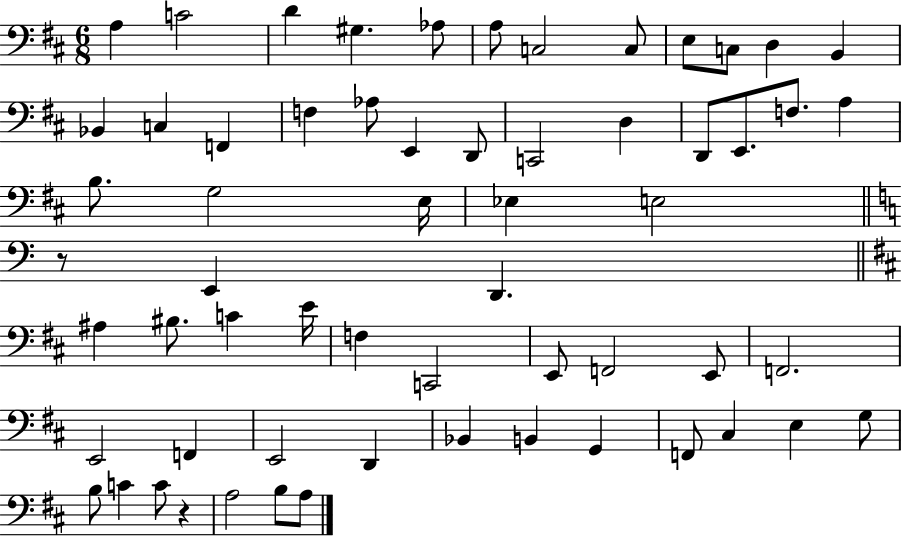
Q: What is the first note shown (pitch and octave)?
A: A3